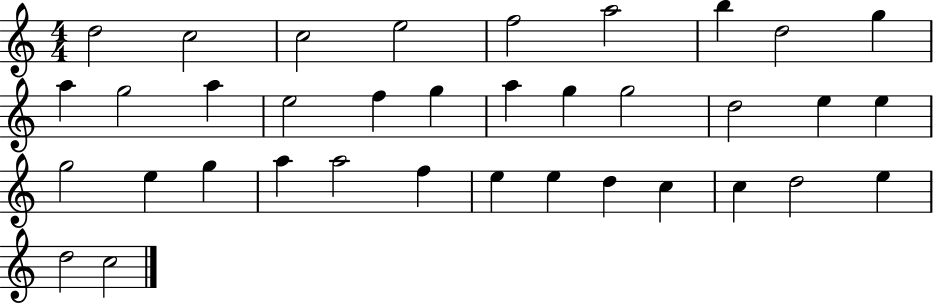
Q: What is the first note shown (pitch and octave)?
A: D5